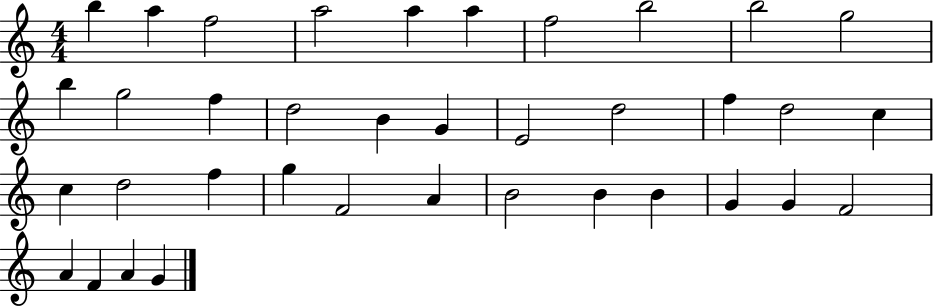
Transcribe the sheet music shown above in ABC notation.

X:1
T:
M:4/4
L:1/8
K:C
b2 a2 f4 | a4 a2 a2 | f4 b4 | b4 g4 |
b2 g4 f2 | d4 B2 G2 | E4 d4 | f2 d4 c2 |
c2 d4 f2 | g2 F4 A2 | B4 B2 B2 | G2 G2 F4 |
A2 F2 A2 G2 |]